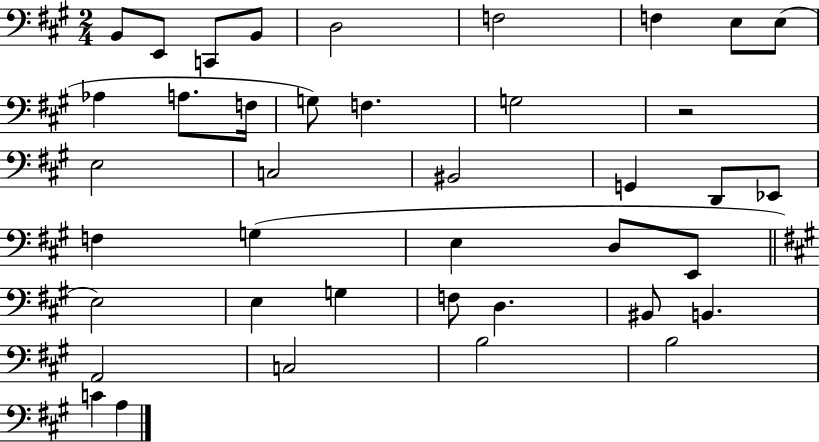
B2/e E2/e C2/e B2/e D3/h F3/h F3/q E3/e E3/e Ab3/q A3/e. F3/s G3/e F3/q. G3/h R/h E3/h C3/h B#2/h G2/q D2/e Eb2/e F3/q G3/q E3/q D3/e E2/e E3/h E3/q G3/q F3/e D3/q. B#2/e B2/q. A2/h C3/h B3/h B3/h C4/q A3/q